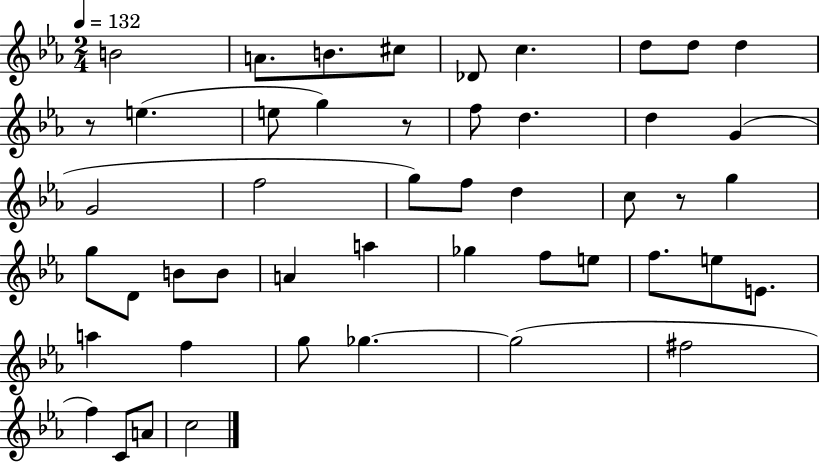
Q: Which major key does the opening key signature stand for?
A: Eb major